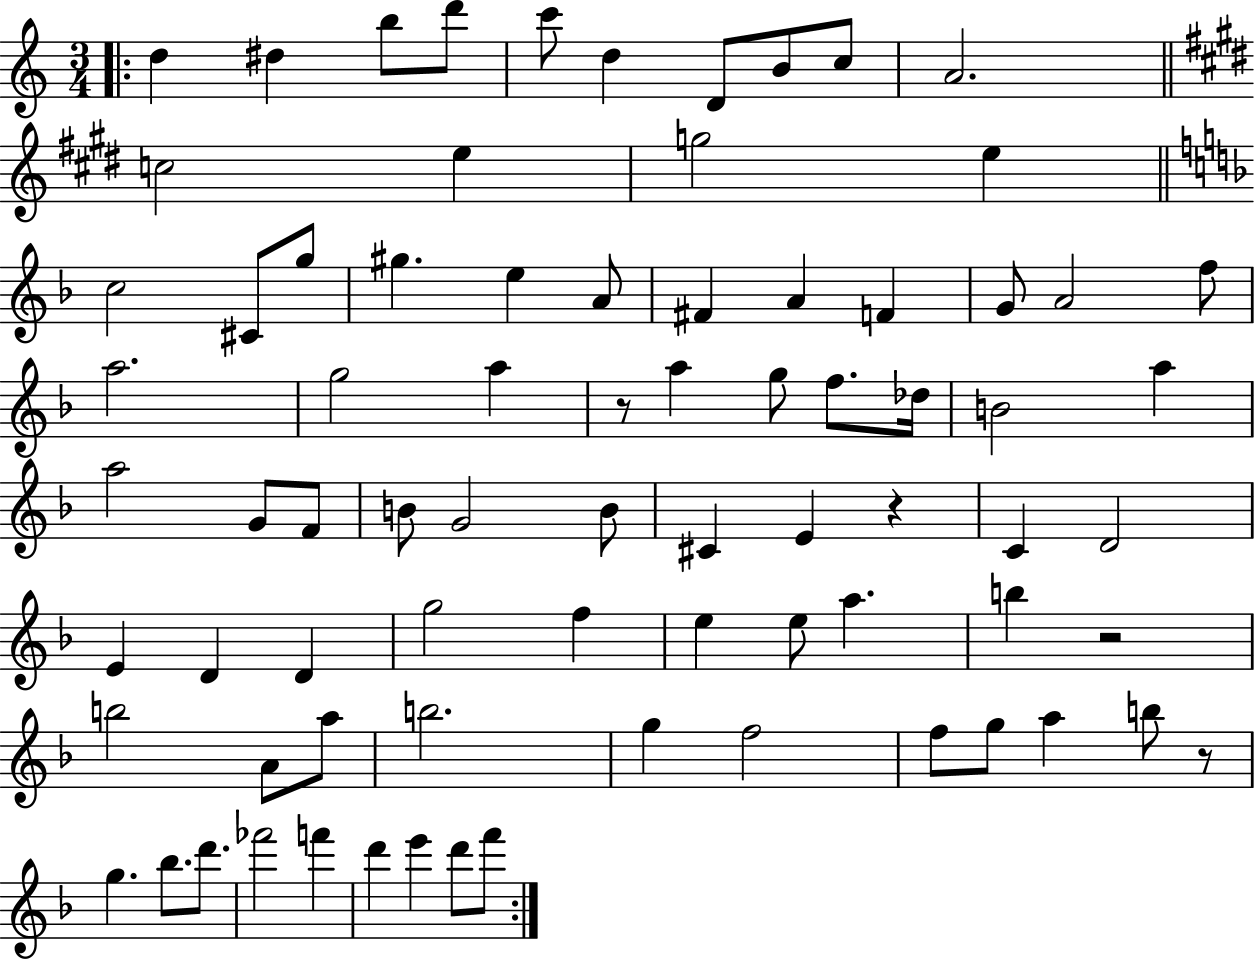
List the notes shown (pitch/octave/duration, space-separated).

D5/q D#5/q B5/e D6/e C6/e D5/q D4/e B4/e C5/e A4/h. C5/h E5/q G5/h E5/q C5/h C#4/e G5/e G#5/q. E5/q A4/e F#4/q A4/q F4/q G4/e A4/h F5/e A5/h. G5/h A5/q R/e A5/q G5/e F5/e. Db5/s B4/h A5/q A5/h G4/e F4/e B4/e G4/h B4/e C#4/q E4/q R/q C4/q D4/h E4/q D4/q D4/q G5/h F5/q E5/q E5/e A5/q. B5/q R/h B5/h A4/e A5/e B5/h. G5/q F5/h F5/e G5/e A5/q B5/e R/e G5/q. Bb5/e. D6/e. Fb6/h F6/q D6/q E6/q D6/e F6/e